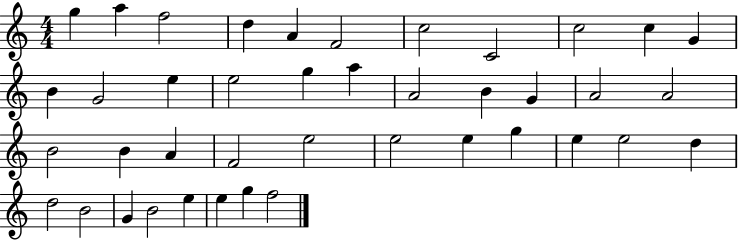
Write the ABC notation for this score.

X:1
T:
M:4/4
L:1/8
K:C
g2 a2 f4 | d2 A2 F4 | c4 C4 | c4 c2 G2 |
B2 G4 e2 | e4 g2 a2 | A4 B2 G2 | A4 A4 |
B4 B2 A2 | F4 e4 | e4 e2 g2 | e2 e4 d2 |
d4 B4 | G2 B4 e2 | e2 g2 f4 |]